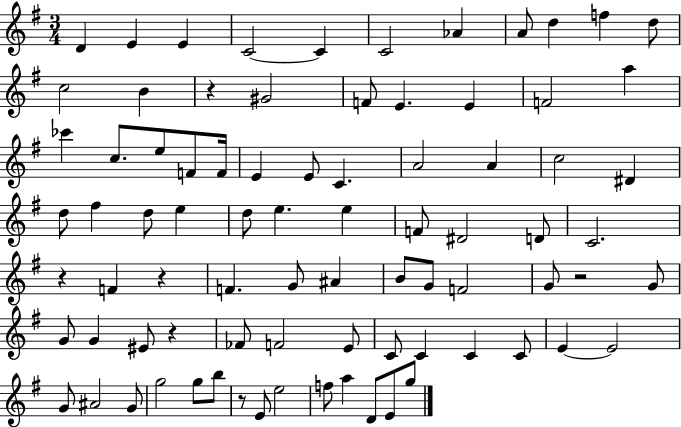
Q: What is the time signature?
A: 3/4